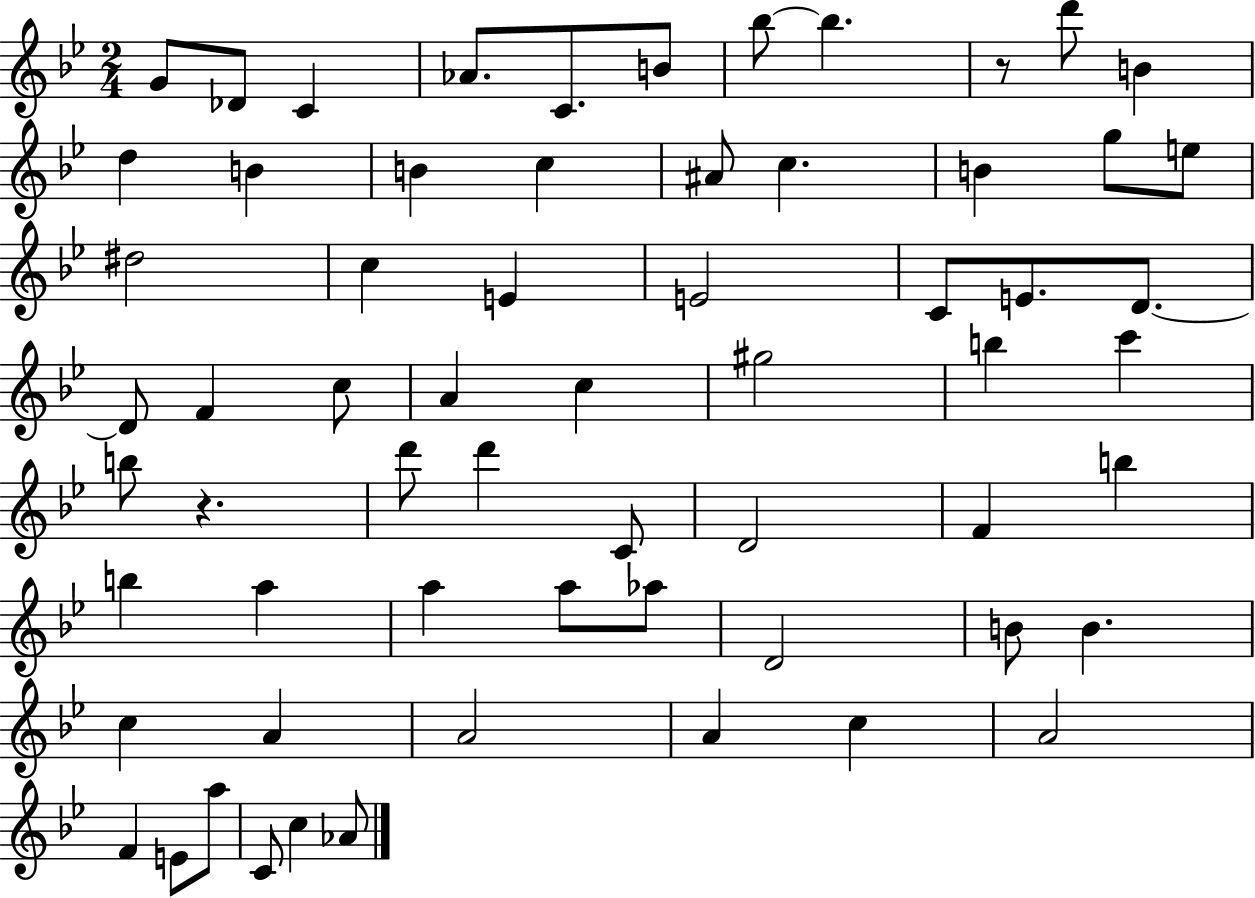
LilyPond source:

{
  \clef treble
  \numericTimeSignature
  \time 2/4
  \key bes \major
  g'8 des'8 c'4 | aes'8. c'8. b'8 | bes''8~ bes''4. | r8 d'''8 b'4 | \break d''4 b'4 | b'4 c''4 | ais'8 c''4. | b'4 g''8 e''8 | \break dis''2 | c''4 e'4 | e'2 | c'8 e'8. d'8.~ | \break d'8 f'4 c''8 | a'4 c''4 | gis''2 | b''4 c'''4 | \break b''8 r4. | d'''8 d'''4 c'8 | d'2 | f'4 b''4 | \break b''4 a''4 | a''4 a''8 aes''8 | d'2 | b'8 b'4. | \break c''4 a'4 | a'2 | a'4 c''4 | a'2 | \break f'4 e'8 a''8 | c'8 c''4 aes'8 | \bar "|."
}